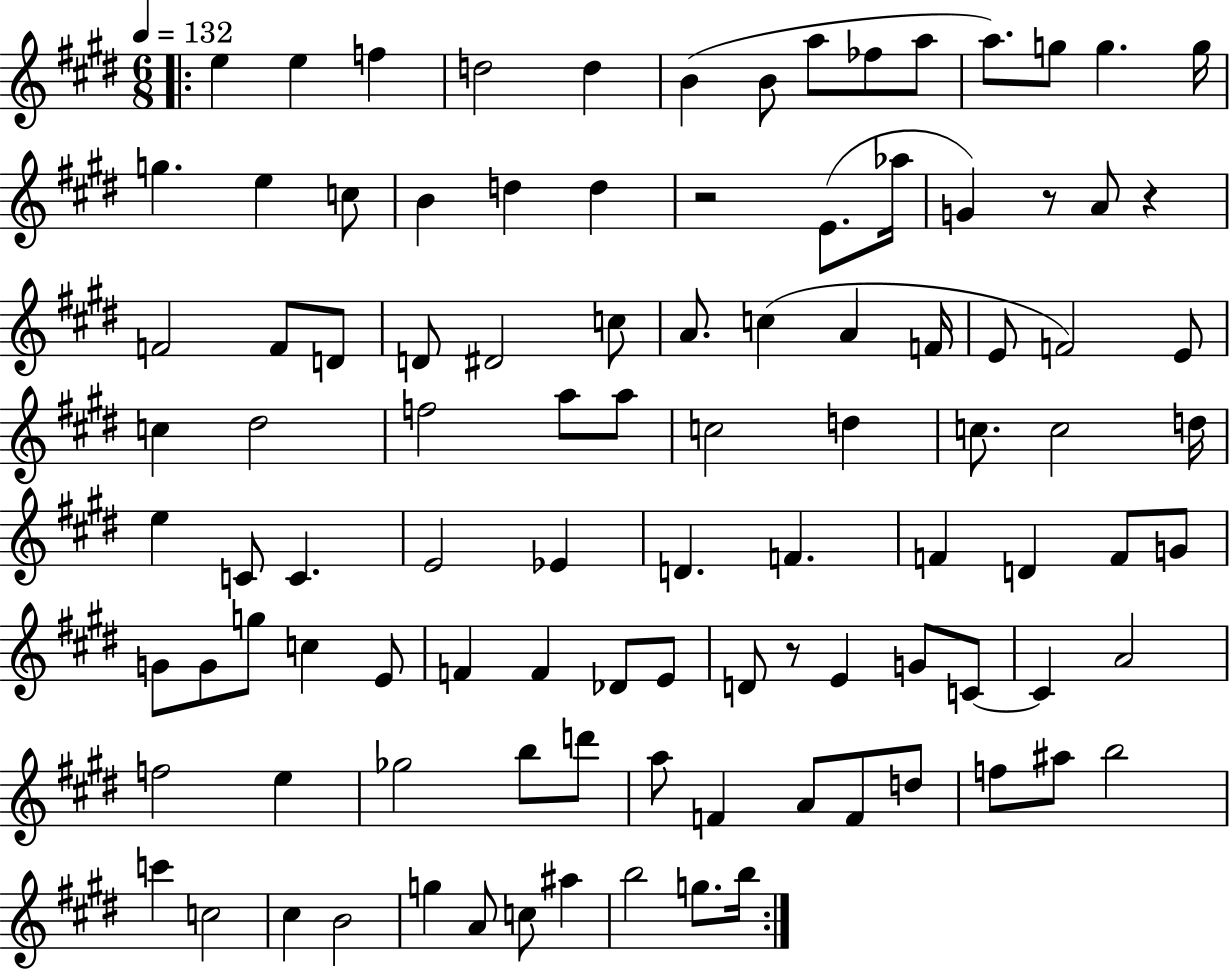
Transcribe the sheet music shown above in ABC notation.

X:1
T:
M:6/8
L:1/8
Q:1/4=132
K:E
|: e2 e2 =f2 | =d4 =d2 | (B2 B a _f a | a3/2) =g =g3 =g/2 |
=g3 e2 =c | B2 =d2 =d2 | z4 (E3/2 _a/2 | =G2) z A z2 |
=F4 =F =D | =D ^D4 =c | A3/2 (=c2 A2 =F/2 | E =F4) E |
=c2 d4 | =f4 a a | =c4 =d2 | =c3/2 =c4 =d/2 |
e2 =C =C3 | E4 _E2 | =D3 =F3 | =F2 =D2 =F =G |
=G =G =g =c2 E | =F2 =F2 _D E | =D z E2 =G =C- | =C2 A4 |
=f4 e2 | _g4 b =d' | a =F2 A =F =d | =f ^a b4 |
=c'2 =c4 | c2 B4 | =g2 A =c ^a2 | b4 =g3/2 b/2 :|